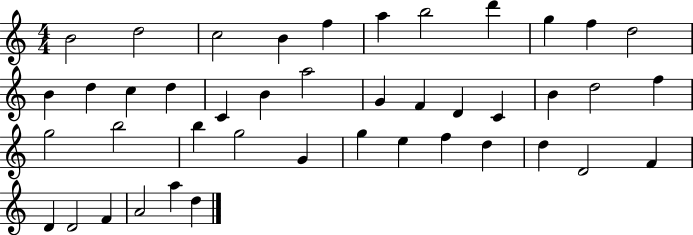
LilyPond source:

{
  \clef treble
  \numericTimeSignature
  \time 4/4
  \key c \major
  b'2 d''2 | c''2 b'4 f''4 | a''4 b''2 d'''4 | g''4 f''4 d''2 | \break b'4 d''4 c''4 d''4 | c'4 b'4 a''2 | g'4 f'4 d'4 c'4 | b'4 d''2 f''4 | \break g''2 b''2 | b''4 g''2 g'4 | g''4 e''4 f''4 d''4 | d''4 d'2 f'4 | \break d'4 d'2 f'4 | a'2 a''4 d''4 | \bar "|."
}